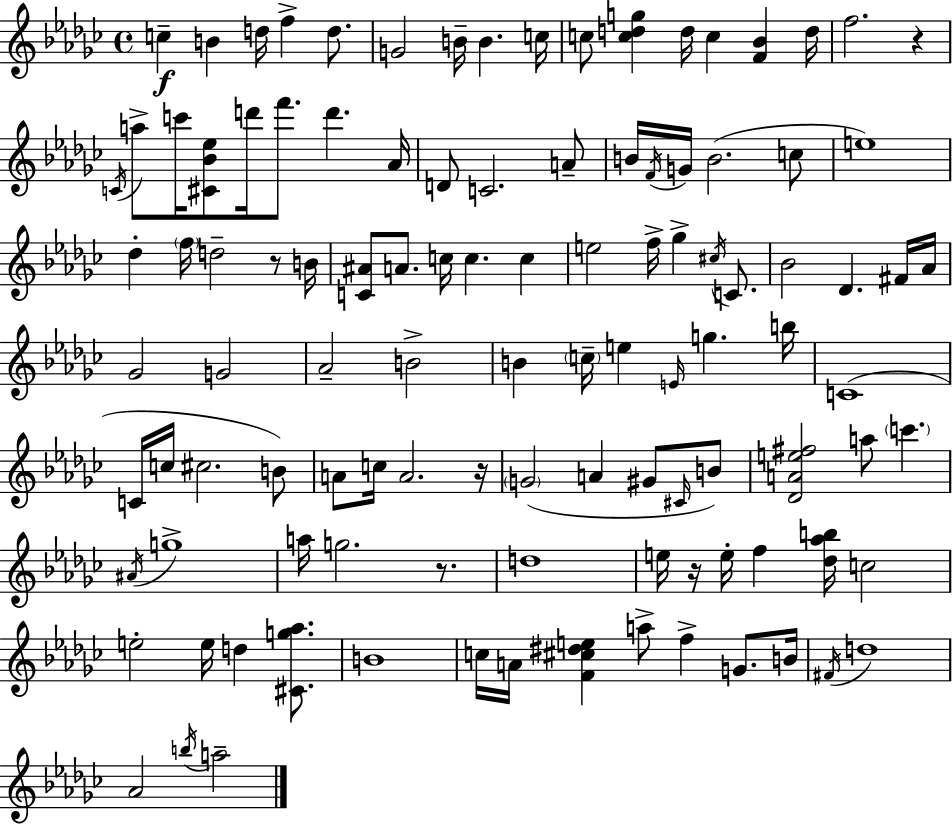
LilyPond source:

{
  \clef treble
  \time 4/4
  \defaultTimeSignature
  \key ees \minor
  c''4--\f b'4 d''16 f''4-> d''8. | g'2 b'16-- b'4. c''16 | c''8 <c'' d'' g''>4 d''16 c''4 <f' bes'>4 d''16 | f''2. r4 | \break \acciaccatura { c'16 } a''8-> c'''16 <cis' bes' ees''>8 d'''16 f'''8. d'''4. aes'16 | d'8 c'2. a'8-- | b'16 \acciaccatura { f'16 } g'16 b'2.( c''8 | e''1) | \break des''4-. \parenthesize f''16 d''2-- r8 b'16 | <c' ais'>8 a'8. c''16 c''4. c''4 | e''2 f''16-> ges''4-> \acciaccatura { cis''16 } c'8. | bes'2 des'4. fis'16 aes'16 | \break ges'2 g'2 | aes'2-- b'2-> | b'4 \parenthesize c''16-- e''4 \grace { e'16 } g''4. b''16 | c'1( | \break c'16 c''16 cis''2. b'8) | a'8 c''16 a'2. r16 | \parenthesize g'2( a'4 gis'8 \grace { cis'16 } b'8) | <des' a' e'' fis''>2 a''8 \parenthesize c'''4. | \break \acciaccatura { ais'16 } g''1-> | a''16 g''2. r8. | d''1 | e''16 r16 e''16-. f''4 <des'' aes'' b''>16 c''2 | \break e''2-. e''16 d''4 <cis' g'' aes''>8. | b'1 | c''16 a'16 <f' cis'' dis'' e''>4 a''8-> f''4-> g'8. b'16 | \acciaccatura { fis'16 } d''1 | \break aes'2 \acciaccatura { b''16 } a''2-- | \bar "|."
}